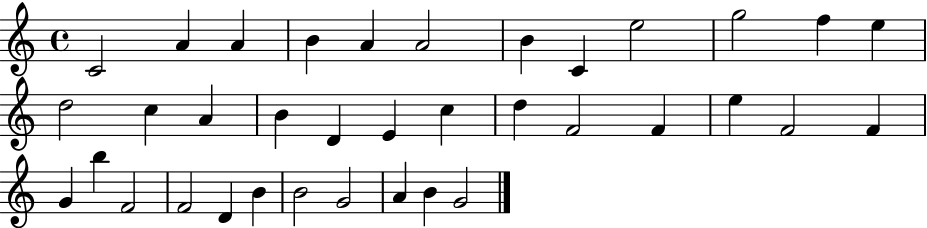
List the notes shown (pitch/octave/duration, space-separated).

C4/h A4/q A4/q B4/q A4/q A4/h B4/q C4/q E5/h G5/h F5/q E5/q D5/h C5/q A4/q B4/q D4/q E4/q C5/q D5/q F4/h F4/q E5/q F4/h F4/q G4/q B5/q F4/h F4/h D4/q B4/q B4/h G4/h A4/q B4/q G4/h